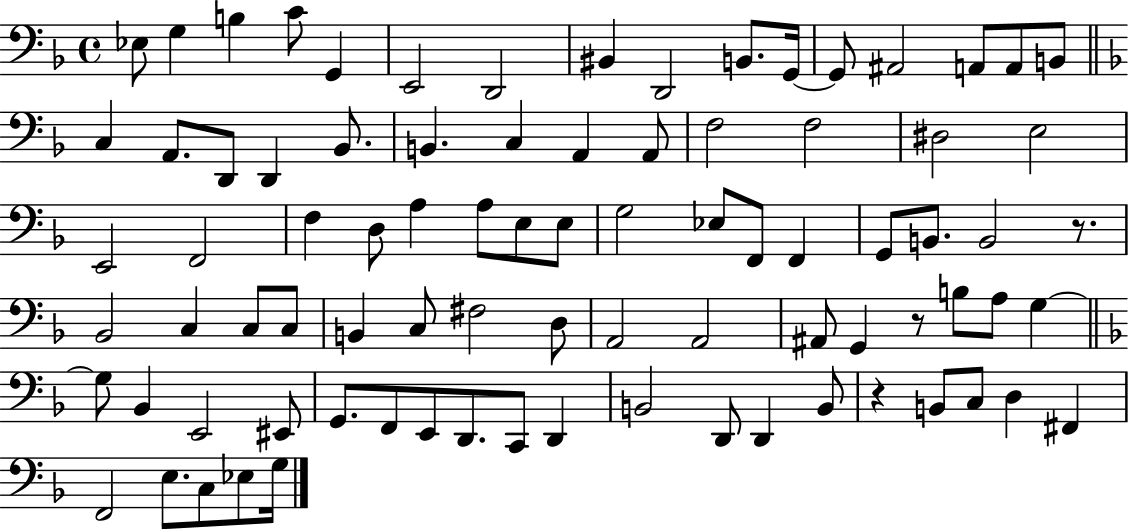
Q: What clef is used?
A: bass